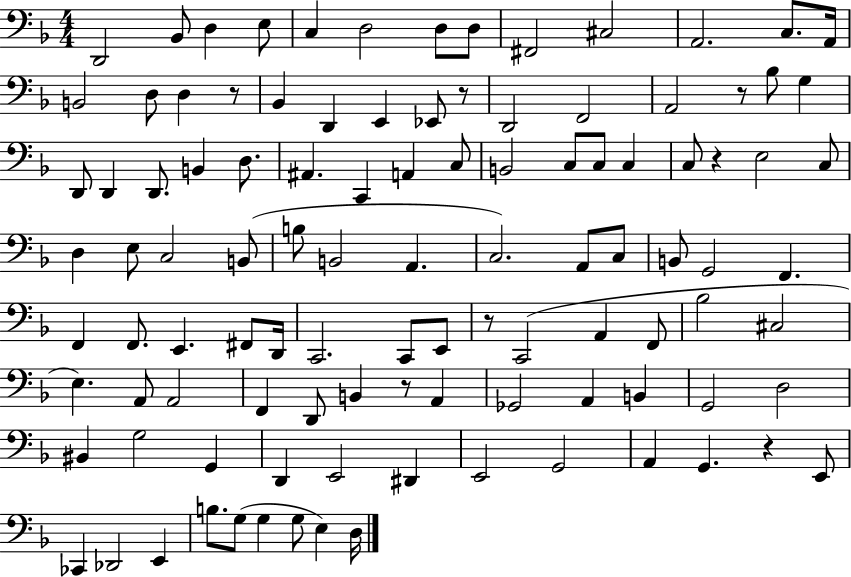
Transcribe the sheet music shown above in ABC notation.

X:1
T:
M:4/4
L:1/8
K:F clef=bass
D,,4 B,, D,2 E, | C,2 D,4 D, D, | ^F,,4 ^C,4 | A,,6 C,3/2 A,,/2 |
=B,,4 D, D,2 z | B,,2 D,,2 E,,2 _E,, z | D,,4 F,,4 | A,,4 z B, G,2 |
D,, D,,2 D,,3/2 =B,,2 D,3/2 | ^A,,3 C,,2 =A,,2 C, | =B,,4 C, C, C,2 | C, z2 E,4 C, |
D,2 E, C,4 (=B,, | =B, =B,,4 A,,3 | C,6) A,, C, | =B,, G,,4 F,,3 |
F,,2 F,,3/2 E,,3 ^F,, D,,/2 | C,,6 C,, E,, | z (C,,4 A,,2 F,, | B,4 ^C,4 |
E,3) A,, A,,4 | F,,2 D,, =B,,2 z A,,2 | _G,,4 A,,2 =B,,2 | G,,4 D,4 |
^B,,2 G,4 G,,2 | D,,2 E,,4 ^D,,2 | E,,4 G,,4 | A,,2 G,,3 z2 E,, |
_C,,2 _D,,4 E,,2 | =B,3/2 (G, G,2 G, E,2) D,/2 |]